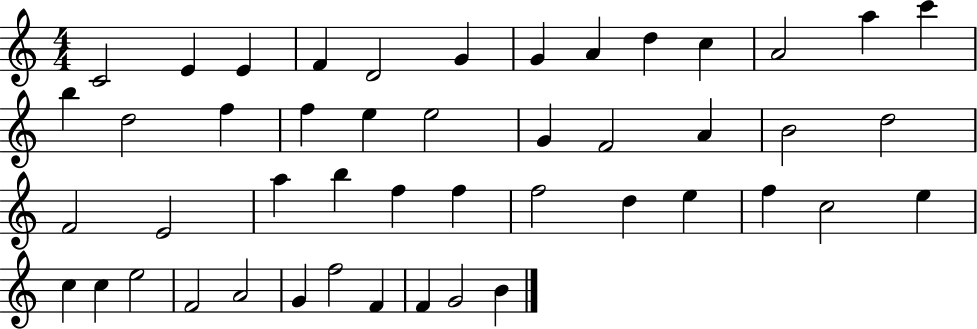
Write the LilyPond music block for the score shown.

{
  \clef treble
  \numericTimeSignature
  \time 4/4
  \key c \major
  c'2 e'4 e'4 | f'4 d'2 g'4 | g'4 a'4 d''4 c''4 | a'2 a''4 c'''4 | \break b''4 d''2 f''4 | f''4 e''4 e''2 | g'4 f'2 a'4 | b'2 d''2 | \break f'2 e'2 | a''4 b''4 f''4 f''4 | f''2 d''4 e''4 | f''4 c''2 e''4 | \break c''4 c''4 e''2 | f'2 a'2 | g'4 f''2 f'4 | f'4 g'2 b'4 | \break \bar "|."
}